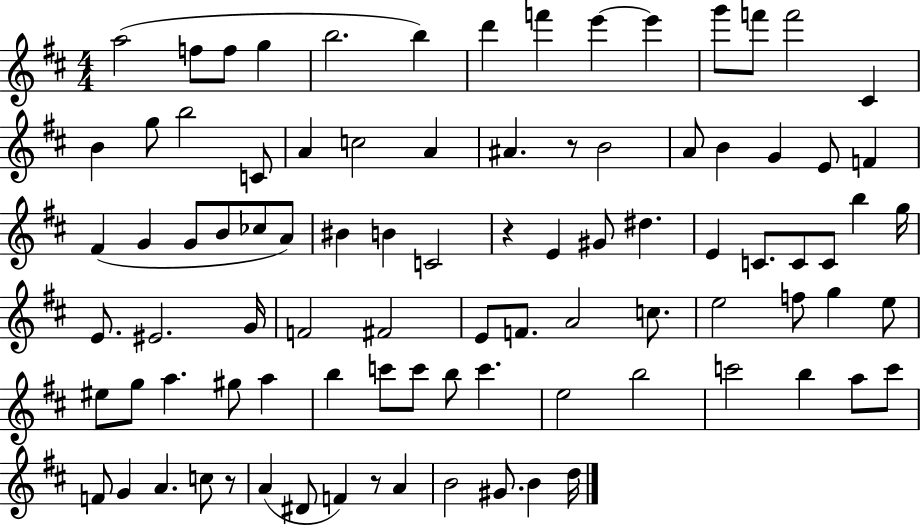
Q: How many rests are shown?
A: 4